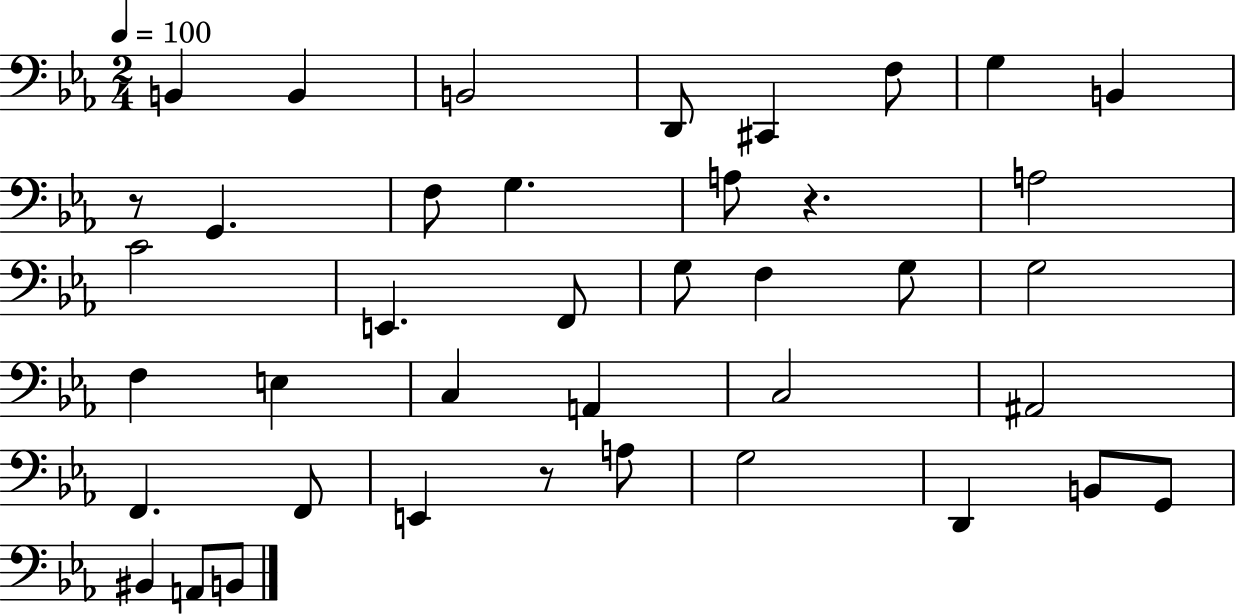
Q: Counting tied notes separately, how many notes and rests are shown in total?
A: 40